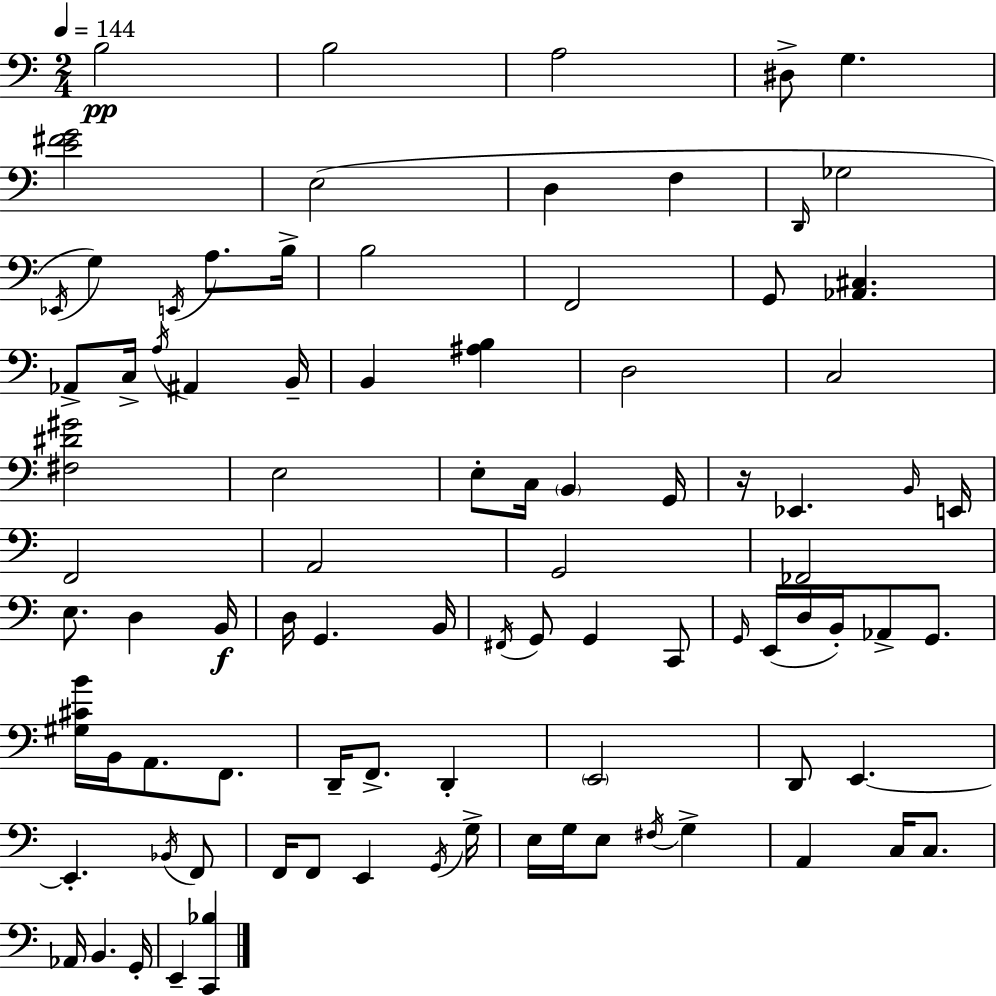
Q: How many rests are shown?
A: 1